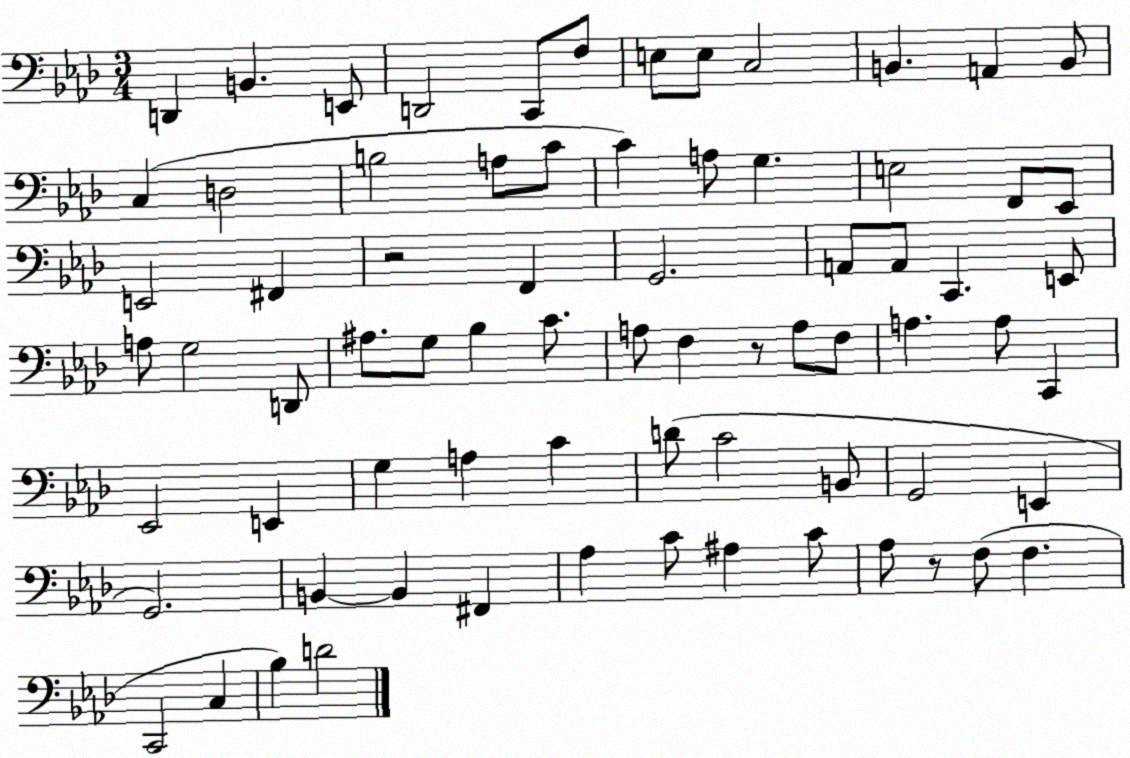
X:1
T:
M:3/4
L:1/8
K:Ab clef=bass
=D,,2 =B,,3 =E,, | =D,,4 C,, F, | =E, =E, C,4 | =B,,3 =A,,2 =B,, |
(C,2 =D,4 | =B,4 =A, C | C2) =A, G,3 | =E,4 F,, _E,, |
=E,,4 ^F,,2 | z4 F,,2 | G,,6 | =A,, =A,, C,,3 =E,, |
=A, G,4 =D,, | ^A,3/2 G, B,2 C3/2 | =A, F,2 z =A, F, | =A,3 =A, C,,2 |
E,,4 =E,,2 | G,2 =A,2 C2 | (=D C4 =B,, | G,,4 =E,,2 |
G,,6) | =B,,2- =B,,2 ^F,,2 | A,2 C ^A,2 C | A, z (F, F,3 |
C,,4 C,2 | B,2) =D4 |]